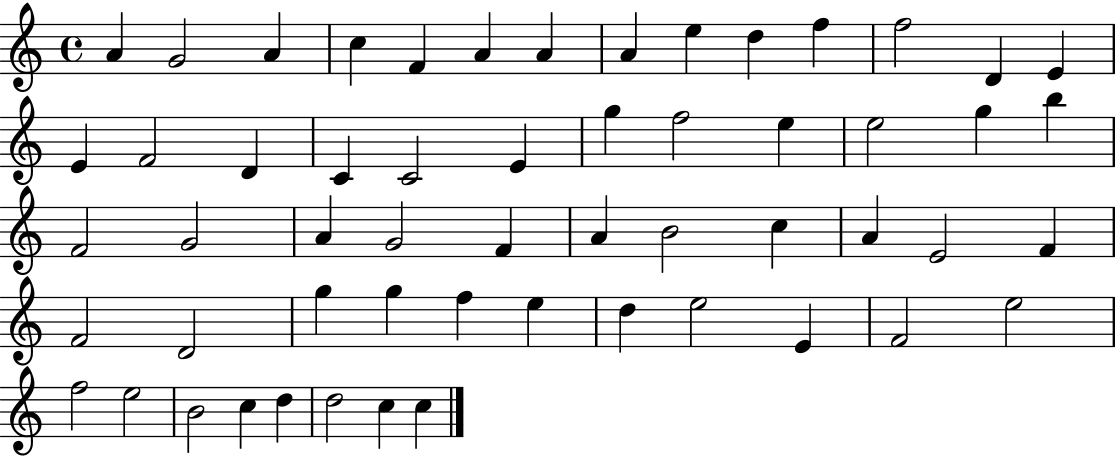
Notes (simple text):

A4/q G4/h A4/q C5/q F4/q A4/q A4/q A4/q E5/q D5/q F5/q F5/h D4/q E4/q E4/q F4/h D4/q C4/q C4/h E4/q G5/q F5/h E5/q E5/h G5/q B5/q F4/h G4/h A4/q G4/h F4/q A4/q B4/h C5/q A4/q E4/h F4/q F4/h D4/h G5/q G5/q F5/q E5/q D5/q E5/h E4/q F4/h E5/h F5/h E5/h B4/h C5/q D5/q D5/h C5/q C5/q